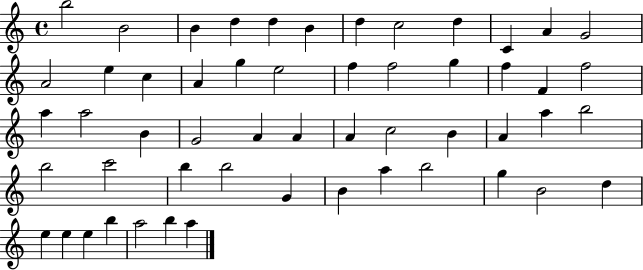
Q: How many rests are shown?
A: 0